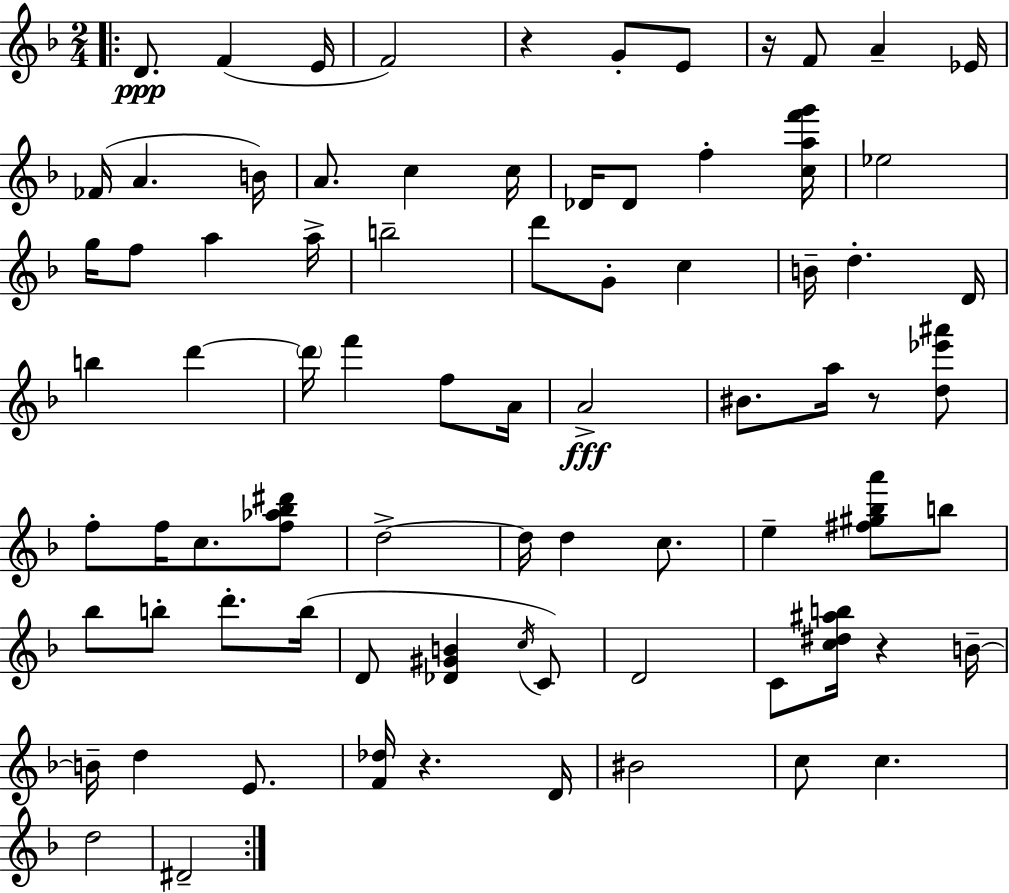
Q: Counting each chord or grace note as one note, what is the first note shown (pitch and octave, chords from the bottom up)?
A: D4